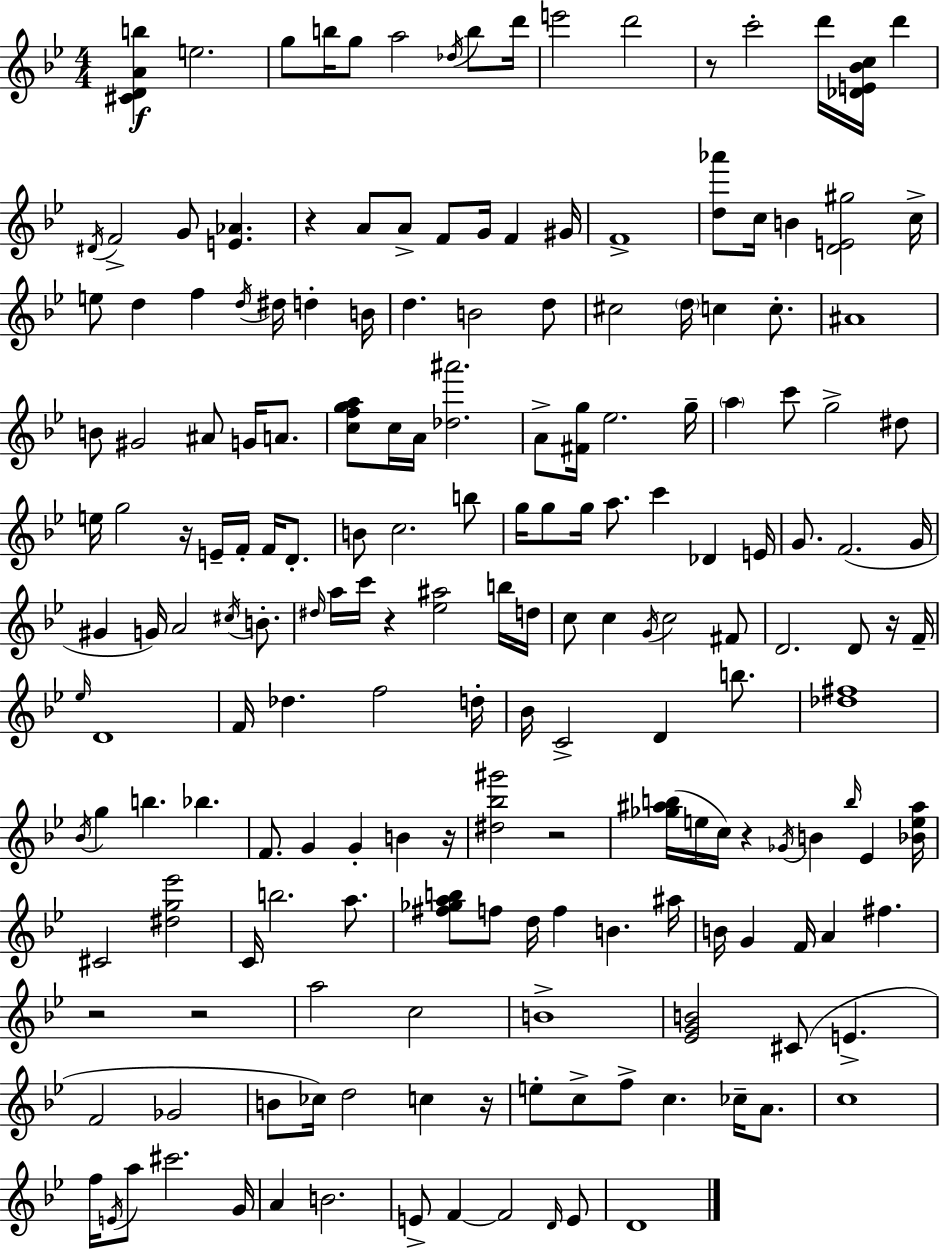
[C#4,D4,A4,B5]/q E5/h. G5/e B5/s G5/e A5/h {Db5/s} B5/e D6/s E6/h D6/h R/e C6/h D6/s [Db4,E4,Bb4,C5]/s D6/q {D#4/s} F4/h G4/e [E4,Ab4]/q. R/q A4/e A4/e F4/e G4/s F4/q G#4/s F4/w [D5,Ab6]/e C5/s B4/q [D4,E4,G#5]/h C5/s E5/e D5/q F5/q {D5/s} D#5/s D5/q B4/s D5/q. B4/h D5/e C#5/h D5/s C5/q C5/e. A#4/w B4/e G#4/h A#4/e G4/s A4/e. [C5,F5,G5,A5]/e C5/s A4/s [Db5,A#6]/h. A4/e [F#4,G5]/s Eb5/h. G5/s A5/q C6/e G5/h D#5/e E5/s G5/h R/s E4/s F4/s F4/s D4/e. B4/e C5/h. B5/e G5/s G5/e G5/s A5/e. C6/q Db4/q E4/s G4/e. F4/h. G4/s G#4/q G4/s A4/h {C#5/s} B4/e. {D#5/s} A5/s C6/s R/q [Eb5,A#5]/h B5/s D5/s C5/e C5/q {G4/s} C5/h F#4/e D4/h. D4/e R/s F4/s {Eb5/s} D4/w F4/s Db5/q. F5/h D5/s Bb4/s C4/h D4/q B5/e. [Db5,F#5]/w {Bb4/s} G5/q B5/q. Bb5/q. F4/e. G4/q G4/q B4/q R/s [D#5,Bb5,G#6]/h R/h [Gb5,A#5,B5]/s E5/s C5/s R/q {Gb4/s} B4/q {B5/s} Eb4/q [Bb4,E5,A#5]/s C#4/h [D#5,G5,Eb6]/h C4/s B5/h. A5/e. [F#5,Gb5,A5,B5]/e F5/e D5/s F5/q B4/q. A#5/s B4/s G4/q F4/s A4/q F#5/q. R/h R/h A5/h C5/h B4/w [Eb4,G4,B4]/h C#4/e E4/q. F4/h Gb4/h B4/e Cb5/s D5/h C5/q R/s E5/e C5/e F5/e C5/q. Cb5/s A4/e. C5/w F5/s {E4/s} A5/e C#6/h. G4/s A4/q B4/h. E4/e F4/q F4/h {D4/s} E4/e D4/w